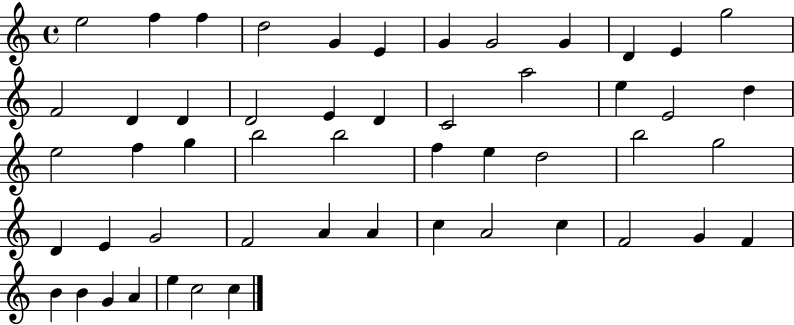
{
  \clef treble
  \time 4/4
  \defaultTimeSignature
  \key c \major
  e''2 f''4 f''4 | d''2 g'4 e'4 | g'4 g'2 g'4 | d'4 e'4 g''2 | \break f'2 d'4 d'4 | d'2 e'4 d'4 | c'2 a''2 | e''4 e'2 d''4 | \break e''2 f''4 g''4 | b''2 b''2 | f''4 e''4 d''2 | b''2 g''2 | \break d'4 e'4 g'2 | f'2 a'4 a'4 | c''4 a'2 c''4 | f'2 g'4 f'4 | \break b'4 b'4 g'4 a'4 | e''4 c''2 c''4 | \bar "|."
}